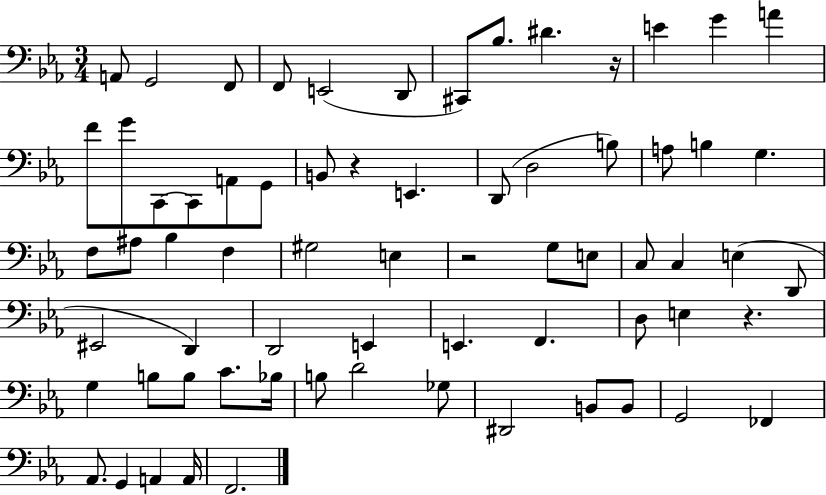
A2/e G2/h F2/e F2/e E2/h D2/e C#2/e Bb3/e. D#4/q. R/s E4/q G4/q A4/q F4/e G4/e C2/e C2/e A2/e G2/e B2/e R/q E2/q. D2/e D3/h B3/e A3/e B3/q G3/q. F3/e A#3/e Bb3/q F3/q G#3/h E3/q R/h G3/e E3/e C3/e C3/q E3/q D2/e E#2/h D2/q D2/h E2/q E2/q. F2/q. D3/e E3/q R/q. G3/q B3/e B3/e C4/e. Bb3/s B3/e D4/h Gb3/e D#2/h B2/e B2/e G2/h Fb2/q Ab2/e. G2/q A2/q A2/s F2/h.